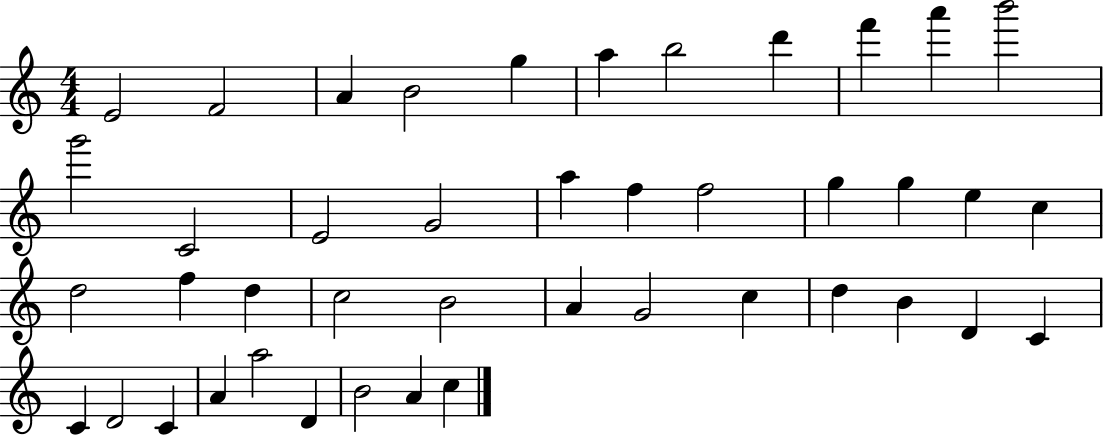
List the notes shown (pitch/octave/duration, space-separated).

E4/h F4/h A4/q B4/h G5/q A5/q B5/h D6/q F6/q A6/q B6/h G6/h C4/h E4/h G4/h A5/q F5/q F5/h G5/q G5/q E5/q C5/q D5/h F5/q D5/q C5/h B4/h A4/q G4/h C5/q D5/q B4/q D4/q C4/q C4/q D4/h C4/q A4/q A5/h D4/q B4/h A4/q C5/q